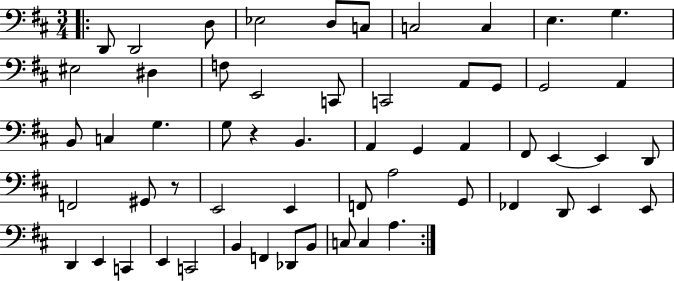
D2/e D2/h D3/e Eb3/h D3/e C3/e C3/h C3/q E3/q. G3/q. E#3/h D#3/q F3/e E2/h C2/e C2/h A2/e G2/e G2/h A2/q B2/e C3/q G3/q. G3/e R/q B2/q. A2/q G2/q A2/q F#2/e E2/q E2/q D2/e F2/h G#2/e R/e E2/h E2/q F2/e A3/h G2/e Fb2/q D2/e E2/q E2/e D2/q E2/q C2/q E2/q C2/h B2/q F2/q Db2/e B2/e C3/e C3/q A3/q.